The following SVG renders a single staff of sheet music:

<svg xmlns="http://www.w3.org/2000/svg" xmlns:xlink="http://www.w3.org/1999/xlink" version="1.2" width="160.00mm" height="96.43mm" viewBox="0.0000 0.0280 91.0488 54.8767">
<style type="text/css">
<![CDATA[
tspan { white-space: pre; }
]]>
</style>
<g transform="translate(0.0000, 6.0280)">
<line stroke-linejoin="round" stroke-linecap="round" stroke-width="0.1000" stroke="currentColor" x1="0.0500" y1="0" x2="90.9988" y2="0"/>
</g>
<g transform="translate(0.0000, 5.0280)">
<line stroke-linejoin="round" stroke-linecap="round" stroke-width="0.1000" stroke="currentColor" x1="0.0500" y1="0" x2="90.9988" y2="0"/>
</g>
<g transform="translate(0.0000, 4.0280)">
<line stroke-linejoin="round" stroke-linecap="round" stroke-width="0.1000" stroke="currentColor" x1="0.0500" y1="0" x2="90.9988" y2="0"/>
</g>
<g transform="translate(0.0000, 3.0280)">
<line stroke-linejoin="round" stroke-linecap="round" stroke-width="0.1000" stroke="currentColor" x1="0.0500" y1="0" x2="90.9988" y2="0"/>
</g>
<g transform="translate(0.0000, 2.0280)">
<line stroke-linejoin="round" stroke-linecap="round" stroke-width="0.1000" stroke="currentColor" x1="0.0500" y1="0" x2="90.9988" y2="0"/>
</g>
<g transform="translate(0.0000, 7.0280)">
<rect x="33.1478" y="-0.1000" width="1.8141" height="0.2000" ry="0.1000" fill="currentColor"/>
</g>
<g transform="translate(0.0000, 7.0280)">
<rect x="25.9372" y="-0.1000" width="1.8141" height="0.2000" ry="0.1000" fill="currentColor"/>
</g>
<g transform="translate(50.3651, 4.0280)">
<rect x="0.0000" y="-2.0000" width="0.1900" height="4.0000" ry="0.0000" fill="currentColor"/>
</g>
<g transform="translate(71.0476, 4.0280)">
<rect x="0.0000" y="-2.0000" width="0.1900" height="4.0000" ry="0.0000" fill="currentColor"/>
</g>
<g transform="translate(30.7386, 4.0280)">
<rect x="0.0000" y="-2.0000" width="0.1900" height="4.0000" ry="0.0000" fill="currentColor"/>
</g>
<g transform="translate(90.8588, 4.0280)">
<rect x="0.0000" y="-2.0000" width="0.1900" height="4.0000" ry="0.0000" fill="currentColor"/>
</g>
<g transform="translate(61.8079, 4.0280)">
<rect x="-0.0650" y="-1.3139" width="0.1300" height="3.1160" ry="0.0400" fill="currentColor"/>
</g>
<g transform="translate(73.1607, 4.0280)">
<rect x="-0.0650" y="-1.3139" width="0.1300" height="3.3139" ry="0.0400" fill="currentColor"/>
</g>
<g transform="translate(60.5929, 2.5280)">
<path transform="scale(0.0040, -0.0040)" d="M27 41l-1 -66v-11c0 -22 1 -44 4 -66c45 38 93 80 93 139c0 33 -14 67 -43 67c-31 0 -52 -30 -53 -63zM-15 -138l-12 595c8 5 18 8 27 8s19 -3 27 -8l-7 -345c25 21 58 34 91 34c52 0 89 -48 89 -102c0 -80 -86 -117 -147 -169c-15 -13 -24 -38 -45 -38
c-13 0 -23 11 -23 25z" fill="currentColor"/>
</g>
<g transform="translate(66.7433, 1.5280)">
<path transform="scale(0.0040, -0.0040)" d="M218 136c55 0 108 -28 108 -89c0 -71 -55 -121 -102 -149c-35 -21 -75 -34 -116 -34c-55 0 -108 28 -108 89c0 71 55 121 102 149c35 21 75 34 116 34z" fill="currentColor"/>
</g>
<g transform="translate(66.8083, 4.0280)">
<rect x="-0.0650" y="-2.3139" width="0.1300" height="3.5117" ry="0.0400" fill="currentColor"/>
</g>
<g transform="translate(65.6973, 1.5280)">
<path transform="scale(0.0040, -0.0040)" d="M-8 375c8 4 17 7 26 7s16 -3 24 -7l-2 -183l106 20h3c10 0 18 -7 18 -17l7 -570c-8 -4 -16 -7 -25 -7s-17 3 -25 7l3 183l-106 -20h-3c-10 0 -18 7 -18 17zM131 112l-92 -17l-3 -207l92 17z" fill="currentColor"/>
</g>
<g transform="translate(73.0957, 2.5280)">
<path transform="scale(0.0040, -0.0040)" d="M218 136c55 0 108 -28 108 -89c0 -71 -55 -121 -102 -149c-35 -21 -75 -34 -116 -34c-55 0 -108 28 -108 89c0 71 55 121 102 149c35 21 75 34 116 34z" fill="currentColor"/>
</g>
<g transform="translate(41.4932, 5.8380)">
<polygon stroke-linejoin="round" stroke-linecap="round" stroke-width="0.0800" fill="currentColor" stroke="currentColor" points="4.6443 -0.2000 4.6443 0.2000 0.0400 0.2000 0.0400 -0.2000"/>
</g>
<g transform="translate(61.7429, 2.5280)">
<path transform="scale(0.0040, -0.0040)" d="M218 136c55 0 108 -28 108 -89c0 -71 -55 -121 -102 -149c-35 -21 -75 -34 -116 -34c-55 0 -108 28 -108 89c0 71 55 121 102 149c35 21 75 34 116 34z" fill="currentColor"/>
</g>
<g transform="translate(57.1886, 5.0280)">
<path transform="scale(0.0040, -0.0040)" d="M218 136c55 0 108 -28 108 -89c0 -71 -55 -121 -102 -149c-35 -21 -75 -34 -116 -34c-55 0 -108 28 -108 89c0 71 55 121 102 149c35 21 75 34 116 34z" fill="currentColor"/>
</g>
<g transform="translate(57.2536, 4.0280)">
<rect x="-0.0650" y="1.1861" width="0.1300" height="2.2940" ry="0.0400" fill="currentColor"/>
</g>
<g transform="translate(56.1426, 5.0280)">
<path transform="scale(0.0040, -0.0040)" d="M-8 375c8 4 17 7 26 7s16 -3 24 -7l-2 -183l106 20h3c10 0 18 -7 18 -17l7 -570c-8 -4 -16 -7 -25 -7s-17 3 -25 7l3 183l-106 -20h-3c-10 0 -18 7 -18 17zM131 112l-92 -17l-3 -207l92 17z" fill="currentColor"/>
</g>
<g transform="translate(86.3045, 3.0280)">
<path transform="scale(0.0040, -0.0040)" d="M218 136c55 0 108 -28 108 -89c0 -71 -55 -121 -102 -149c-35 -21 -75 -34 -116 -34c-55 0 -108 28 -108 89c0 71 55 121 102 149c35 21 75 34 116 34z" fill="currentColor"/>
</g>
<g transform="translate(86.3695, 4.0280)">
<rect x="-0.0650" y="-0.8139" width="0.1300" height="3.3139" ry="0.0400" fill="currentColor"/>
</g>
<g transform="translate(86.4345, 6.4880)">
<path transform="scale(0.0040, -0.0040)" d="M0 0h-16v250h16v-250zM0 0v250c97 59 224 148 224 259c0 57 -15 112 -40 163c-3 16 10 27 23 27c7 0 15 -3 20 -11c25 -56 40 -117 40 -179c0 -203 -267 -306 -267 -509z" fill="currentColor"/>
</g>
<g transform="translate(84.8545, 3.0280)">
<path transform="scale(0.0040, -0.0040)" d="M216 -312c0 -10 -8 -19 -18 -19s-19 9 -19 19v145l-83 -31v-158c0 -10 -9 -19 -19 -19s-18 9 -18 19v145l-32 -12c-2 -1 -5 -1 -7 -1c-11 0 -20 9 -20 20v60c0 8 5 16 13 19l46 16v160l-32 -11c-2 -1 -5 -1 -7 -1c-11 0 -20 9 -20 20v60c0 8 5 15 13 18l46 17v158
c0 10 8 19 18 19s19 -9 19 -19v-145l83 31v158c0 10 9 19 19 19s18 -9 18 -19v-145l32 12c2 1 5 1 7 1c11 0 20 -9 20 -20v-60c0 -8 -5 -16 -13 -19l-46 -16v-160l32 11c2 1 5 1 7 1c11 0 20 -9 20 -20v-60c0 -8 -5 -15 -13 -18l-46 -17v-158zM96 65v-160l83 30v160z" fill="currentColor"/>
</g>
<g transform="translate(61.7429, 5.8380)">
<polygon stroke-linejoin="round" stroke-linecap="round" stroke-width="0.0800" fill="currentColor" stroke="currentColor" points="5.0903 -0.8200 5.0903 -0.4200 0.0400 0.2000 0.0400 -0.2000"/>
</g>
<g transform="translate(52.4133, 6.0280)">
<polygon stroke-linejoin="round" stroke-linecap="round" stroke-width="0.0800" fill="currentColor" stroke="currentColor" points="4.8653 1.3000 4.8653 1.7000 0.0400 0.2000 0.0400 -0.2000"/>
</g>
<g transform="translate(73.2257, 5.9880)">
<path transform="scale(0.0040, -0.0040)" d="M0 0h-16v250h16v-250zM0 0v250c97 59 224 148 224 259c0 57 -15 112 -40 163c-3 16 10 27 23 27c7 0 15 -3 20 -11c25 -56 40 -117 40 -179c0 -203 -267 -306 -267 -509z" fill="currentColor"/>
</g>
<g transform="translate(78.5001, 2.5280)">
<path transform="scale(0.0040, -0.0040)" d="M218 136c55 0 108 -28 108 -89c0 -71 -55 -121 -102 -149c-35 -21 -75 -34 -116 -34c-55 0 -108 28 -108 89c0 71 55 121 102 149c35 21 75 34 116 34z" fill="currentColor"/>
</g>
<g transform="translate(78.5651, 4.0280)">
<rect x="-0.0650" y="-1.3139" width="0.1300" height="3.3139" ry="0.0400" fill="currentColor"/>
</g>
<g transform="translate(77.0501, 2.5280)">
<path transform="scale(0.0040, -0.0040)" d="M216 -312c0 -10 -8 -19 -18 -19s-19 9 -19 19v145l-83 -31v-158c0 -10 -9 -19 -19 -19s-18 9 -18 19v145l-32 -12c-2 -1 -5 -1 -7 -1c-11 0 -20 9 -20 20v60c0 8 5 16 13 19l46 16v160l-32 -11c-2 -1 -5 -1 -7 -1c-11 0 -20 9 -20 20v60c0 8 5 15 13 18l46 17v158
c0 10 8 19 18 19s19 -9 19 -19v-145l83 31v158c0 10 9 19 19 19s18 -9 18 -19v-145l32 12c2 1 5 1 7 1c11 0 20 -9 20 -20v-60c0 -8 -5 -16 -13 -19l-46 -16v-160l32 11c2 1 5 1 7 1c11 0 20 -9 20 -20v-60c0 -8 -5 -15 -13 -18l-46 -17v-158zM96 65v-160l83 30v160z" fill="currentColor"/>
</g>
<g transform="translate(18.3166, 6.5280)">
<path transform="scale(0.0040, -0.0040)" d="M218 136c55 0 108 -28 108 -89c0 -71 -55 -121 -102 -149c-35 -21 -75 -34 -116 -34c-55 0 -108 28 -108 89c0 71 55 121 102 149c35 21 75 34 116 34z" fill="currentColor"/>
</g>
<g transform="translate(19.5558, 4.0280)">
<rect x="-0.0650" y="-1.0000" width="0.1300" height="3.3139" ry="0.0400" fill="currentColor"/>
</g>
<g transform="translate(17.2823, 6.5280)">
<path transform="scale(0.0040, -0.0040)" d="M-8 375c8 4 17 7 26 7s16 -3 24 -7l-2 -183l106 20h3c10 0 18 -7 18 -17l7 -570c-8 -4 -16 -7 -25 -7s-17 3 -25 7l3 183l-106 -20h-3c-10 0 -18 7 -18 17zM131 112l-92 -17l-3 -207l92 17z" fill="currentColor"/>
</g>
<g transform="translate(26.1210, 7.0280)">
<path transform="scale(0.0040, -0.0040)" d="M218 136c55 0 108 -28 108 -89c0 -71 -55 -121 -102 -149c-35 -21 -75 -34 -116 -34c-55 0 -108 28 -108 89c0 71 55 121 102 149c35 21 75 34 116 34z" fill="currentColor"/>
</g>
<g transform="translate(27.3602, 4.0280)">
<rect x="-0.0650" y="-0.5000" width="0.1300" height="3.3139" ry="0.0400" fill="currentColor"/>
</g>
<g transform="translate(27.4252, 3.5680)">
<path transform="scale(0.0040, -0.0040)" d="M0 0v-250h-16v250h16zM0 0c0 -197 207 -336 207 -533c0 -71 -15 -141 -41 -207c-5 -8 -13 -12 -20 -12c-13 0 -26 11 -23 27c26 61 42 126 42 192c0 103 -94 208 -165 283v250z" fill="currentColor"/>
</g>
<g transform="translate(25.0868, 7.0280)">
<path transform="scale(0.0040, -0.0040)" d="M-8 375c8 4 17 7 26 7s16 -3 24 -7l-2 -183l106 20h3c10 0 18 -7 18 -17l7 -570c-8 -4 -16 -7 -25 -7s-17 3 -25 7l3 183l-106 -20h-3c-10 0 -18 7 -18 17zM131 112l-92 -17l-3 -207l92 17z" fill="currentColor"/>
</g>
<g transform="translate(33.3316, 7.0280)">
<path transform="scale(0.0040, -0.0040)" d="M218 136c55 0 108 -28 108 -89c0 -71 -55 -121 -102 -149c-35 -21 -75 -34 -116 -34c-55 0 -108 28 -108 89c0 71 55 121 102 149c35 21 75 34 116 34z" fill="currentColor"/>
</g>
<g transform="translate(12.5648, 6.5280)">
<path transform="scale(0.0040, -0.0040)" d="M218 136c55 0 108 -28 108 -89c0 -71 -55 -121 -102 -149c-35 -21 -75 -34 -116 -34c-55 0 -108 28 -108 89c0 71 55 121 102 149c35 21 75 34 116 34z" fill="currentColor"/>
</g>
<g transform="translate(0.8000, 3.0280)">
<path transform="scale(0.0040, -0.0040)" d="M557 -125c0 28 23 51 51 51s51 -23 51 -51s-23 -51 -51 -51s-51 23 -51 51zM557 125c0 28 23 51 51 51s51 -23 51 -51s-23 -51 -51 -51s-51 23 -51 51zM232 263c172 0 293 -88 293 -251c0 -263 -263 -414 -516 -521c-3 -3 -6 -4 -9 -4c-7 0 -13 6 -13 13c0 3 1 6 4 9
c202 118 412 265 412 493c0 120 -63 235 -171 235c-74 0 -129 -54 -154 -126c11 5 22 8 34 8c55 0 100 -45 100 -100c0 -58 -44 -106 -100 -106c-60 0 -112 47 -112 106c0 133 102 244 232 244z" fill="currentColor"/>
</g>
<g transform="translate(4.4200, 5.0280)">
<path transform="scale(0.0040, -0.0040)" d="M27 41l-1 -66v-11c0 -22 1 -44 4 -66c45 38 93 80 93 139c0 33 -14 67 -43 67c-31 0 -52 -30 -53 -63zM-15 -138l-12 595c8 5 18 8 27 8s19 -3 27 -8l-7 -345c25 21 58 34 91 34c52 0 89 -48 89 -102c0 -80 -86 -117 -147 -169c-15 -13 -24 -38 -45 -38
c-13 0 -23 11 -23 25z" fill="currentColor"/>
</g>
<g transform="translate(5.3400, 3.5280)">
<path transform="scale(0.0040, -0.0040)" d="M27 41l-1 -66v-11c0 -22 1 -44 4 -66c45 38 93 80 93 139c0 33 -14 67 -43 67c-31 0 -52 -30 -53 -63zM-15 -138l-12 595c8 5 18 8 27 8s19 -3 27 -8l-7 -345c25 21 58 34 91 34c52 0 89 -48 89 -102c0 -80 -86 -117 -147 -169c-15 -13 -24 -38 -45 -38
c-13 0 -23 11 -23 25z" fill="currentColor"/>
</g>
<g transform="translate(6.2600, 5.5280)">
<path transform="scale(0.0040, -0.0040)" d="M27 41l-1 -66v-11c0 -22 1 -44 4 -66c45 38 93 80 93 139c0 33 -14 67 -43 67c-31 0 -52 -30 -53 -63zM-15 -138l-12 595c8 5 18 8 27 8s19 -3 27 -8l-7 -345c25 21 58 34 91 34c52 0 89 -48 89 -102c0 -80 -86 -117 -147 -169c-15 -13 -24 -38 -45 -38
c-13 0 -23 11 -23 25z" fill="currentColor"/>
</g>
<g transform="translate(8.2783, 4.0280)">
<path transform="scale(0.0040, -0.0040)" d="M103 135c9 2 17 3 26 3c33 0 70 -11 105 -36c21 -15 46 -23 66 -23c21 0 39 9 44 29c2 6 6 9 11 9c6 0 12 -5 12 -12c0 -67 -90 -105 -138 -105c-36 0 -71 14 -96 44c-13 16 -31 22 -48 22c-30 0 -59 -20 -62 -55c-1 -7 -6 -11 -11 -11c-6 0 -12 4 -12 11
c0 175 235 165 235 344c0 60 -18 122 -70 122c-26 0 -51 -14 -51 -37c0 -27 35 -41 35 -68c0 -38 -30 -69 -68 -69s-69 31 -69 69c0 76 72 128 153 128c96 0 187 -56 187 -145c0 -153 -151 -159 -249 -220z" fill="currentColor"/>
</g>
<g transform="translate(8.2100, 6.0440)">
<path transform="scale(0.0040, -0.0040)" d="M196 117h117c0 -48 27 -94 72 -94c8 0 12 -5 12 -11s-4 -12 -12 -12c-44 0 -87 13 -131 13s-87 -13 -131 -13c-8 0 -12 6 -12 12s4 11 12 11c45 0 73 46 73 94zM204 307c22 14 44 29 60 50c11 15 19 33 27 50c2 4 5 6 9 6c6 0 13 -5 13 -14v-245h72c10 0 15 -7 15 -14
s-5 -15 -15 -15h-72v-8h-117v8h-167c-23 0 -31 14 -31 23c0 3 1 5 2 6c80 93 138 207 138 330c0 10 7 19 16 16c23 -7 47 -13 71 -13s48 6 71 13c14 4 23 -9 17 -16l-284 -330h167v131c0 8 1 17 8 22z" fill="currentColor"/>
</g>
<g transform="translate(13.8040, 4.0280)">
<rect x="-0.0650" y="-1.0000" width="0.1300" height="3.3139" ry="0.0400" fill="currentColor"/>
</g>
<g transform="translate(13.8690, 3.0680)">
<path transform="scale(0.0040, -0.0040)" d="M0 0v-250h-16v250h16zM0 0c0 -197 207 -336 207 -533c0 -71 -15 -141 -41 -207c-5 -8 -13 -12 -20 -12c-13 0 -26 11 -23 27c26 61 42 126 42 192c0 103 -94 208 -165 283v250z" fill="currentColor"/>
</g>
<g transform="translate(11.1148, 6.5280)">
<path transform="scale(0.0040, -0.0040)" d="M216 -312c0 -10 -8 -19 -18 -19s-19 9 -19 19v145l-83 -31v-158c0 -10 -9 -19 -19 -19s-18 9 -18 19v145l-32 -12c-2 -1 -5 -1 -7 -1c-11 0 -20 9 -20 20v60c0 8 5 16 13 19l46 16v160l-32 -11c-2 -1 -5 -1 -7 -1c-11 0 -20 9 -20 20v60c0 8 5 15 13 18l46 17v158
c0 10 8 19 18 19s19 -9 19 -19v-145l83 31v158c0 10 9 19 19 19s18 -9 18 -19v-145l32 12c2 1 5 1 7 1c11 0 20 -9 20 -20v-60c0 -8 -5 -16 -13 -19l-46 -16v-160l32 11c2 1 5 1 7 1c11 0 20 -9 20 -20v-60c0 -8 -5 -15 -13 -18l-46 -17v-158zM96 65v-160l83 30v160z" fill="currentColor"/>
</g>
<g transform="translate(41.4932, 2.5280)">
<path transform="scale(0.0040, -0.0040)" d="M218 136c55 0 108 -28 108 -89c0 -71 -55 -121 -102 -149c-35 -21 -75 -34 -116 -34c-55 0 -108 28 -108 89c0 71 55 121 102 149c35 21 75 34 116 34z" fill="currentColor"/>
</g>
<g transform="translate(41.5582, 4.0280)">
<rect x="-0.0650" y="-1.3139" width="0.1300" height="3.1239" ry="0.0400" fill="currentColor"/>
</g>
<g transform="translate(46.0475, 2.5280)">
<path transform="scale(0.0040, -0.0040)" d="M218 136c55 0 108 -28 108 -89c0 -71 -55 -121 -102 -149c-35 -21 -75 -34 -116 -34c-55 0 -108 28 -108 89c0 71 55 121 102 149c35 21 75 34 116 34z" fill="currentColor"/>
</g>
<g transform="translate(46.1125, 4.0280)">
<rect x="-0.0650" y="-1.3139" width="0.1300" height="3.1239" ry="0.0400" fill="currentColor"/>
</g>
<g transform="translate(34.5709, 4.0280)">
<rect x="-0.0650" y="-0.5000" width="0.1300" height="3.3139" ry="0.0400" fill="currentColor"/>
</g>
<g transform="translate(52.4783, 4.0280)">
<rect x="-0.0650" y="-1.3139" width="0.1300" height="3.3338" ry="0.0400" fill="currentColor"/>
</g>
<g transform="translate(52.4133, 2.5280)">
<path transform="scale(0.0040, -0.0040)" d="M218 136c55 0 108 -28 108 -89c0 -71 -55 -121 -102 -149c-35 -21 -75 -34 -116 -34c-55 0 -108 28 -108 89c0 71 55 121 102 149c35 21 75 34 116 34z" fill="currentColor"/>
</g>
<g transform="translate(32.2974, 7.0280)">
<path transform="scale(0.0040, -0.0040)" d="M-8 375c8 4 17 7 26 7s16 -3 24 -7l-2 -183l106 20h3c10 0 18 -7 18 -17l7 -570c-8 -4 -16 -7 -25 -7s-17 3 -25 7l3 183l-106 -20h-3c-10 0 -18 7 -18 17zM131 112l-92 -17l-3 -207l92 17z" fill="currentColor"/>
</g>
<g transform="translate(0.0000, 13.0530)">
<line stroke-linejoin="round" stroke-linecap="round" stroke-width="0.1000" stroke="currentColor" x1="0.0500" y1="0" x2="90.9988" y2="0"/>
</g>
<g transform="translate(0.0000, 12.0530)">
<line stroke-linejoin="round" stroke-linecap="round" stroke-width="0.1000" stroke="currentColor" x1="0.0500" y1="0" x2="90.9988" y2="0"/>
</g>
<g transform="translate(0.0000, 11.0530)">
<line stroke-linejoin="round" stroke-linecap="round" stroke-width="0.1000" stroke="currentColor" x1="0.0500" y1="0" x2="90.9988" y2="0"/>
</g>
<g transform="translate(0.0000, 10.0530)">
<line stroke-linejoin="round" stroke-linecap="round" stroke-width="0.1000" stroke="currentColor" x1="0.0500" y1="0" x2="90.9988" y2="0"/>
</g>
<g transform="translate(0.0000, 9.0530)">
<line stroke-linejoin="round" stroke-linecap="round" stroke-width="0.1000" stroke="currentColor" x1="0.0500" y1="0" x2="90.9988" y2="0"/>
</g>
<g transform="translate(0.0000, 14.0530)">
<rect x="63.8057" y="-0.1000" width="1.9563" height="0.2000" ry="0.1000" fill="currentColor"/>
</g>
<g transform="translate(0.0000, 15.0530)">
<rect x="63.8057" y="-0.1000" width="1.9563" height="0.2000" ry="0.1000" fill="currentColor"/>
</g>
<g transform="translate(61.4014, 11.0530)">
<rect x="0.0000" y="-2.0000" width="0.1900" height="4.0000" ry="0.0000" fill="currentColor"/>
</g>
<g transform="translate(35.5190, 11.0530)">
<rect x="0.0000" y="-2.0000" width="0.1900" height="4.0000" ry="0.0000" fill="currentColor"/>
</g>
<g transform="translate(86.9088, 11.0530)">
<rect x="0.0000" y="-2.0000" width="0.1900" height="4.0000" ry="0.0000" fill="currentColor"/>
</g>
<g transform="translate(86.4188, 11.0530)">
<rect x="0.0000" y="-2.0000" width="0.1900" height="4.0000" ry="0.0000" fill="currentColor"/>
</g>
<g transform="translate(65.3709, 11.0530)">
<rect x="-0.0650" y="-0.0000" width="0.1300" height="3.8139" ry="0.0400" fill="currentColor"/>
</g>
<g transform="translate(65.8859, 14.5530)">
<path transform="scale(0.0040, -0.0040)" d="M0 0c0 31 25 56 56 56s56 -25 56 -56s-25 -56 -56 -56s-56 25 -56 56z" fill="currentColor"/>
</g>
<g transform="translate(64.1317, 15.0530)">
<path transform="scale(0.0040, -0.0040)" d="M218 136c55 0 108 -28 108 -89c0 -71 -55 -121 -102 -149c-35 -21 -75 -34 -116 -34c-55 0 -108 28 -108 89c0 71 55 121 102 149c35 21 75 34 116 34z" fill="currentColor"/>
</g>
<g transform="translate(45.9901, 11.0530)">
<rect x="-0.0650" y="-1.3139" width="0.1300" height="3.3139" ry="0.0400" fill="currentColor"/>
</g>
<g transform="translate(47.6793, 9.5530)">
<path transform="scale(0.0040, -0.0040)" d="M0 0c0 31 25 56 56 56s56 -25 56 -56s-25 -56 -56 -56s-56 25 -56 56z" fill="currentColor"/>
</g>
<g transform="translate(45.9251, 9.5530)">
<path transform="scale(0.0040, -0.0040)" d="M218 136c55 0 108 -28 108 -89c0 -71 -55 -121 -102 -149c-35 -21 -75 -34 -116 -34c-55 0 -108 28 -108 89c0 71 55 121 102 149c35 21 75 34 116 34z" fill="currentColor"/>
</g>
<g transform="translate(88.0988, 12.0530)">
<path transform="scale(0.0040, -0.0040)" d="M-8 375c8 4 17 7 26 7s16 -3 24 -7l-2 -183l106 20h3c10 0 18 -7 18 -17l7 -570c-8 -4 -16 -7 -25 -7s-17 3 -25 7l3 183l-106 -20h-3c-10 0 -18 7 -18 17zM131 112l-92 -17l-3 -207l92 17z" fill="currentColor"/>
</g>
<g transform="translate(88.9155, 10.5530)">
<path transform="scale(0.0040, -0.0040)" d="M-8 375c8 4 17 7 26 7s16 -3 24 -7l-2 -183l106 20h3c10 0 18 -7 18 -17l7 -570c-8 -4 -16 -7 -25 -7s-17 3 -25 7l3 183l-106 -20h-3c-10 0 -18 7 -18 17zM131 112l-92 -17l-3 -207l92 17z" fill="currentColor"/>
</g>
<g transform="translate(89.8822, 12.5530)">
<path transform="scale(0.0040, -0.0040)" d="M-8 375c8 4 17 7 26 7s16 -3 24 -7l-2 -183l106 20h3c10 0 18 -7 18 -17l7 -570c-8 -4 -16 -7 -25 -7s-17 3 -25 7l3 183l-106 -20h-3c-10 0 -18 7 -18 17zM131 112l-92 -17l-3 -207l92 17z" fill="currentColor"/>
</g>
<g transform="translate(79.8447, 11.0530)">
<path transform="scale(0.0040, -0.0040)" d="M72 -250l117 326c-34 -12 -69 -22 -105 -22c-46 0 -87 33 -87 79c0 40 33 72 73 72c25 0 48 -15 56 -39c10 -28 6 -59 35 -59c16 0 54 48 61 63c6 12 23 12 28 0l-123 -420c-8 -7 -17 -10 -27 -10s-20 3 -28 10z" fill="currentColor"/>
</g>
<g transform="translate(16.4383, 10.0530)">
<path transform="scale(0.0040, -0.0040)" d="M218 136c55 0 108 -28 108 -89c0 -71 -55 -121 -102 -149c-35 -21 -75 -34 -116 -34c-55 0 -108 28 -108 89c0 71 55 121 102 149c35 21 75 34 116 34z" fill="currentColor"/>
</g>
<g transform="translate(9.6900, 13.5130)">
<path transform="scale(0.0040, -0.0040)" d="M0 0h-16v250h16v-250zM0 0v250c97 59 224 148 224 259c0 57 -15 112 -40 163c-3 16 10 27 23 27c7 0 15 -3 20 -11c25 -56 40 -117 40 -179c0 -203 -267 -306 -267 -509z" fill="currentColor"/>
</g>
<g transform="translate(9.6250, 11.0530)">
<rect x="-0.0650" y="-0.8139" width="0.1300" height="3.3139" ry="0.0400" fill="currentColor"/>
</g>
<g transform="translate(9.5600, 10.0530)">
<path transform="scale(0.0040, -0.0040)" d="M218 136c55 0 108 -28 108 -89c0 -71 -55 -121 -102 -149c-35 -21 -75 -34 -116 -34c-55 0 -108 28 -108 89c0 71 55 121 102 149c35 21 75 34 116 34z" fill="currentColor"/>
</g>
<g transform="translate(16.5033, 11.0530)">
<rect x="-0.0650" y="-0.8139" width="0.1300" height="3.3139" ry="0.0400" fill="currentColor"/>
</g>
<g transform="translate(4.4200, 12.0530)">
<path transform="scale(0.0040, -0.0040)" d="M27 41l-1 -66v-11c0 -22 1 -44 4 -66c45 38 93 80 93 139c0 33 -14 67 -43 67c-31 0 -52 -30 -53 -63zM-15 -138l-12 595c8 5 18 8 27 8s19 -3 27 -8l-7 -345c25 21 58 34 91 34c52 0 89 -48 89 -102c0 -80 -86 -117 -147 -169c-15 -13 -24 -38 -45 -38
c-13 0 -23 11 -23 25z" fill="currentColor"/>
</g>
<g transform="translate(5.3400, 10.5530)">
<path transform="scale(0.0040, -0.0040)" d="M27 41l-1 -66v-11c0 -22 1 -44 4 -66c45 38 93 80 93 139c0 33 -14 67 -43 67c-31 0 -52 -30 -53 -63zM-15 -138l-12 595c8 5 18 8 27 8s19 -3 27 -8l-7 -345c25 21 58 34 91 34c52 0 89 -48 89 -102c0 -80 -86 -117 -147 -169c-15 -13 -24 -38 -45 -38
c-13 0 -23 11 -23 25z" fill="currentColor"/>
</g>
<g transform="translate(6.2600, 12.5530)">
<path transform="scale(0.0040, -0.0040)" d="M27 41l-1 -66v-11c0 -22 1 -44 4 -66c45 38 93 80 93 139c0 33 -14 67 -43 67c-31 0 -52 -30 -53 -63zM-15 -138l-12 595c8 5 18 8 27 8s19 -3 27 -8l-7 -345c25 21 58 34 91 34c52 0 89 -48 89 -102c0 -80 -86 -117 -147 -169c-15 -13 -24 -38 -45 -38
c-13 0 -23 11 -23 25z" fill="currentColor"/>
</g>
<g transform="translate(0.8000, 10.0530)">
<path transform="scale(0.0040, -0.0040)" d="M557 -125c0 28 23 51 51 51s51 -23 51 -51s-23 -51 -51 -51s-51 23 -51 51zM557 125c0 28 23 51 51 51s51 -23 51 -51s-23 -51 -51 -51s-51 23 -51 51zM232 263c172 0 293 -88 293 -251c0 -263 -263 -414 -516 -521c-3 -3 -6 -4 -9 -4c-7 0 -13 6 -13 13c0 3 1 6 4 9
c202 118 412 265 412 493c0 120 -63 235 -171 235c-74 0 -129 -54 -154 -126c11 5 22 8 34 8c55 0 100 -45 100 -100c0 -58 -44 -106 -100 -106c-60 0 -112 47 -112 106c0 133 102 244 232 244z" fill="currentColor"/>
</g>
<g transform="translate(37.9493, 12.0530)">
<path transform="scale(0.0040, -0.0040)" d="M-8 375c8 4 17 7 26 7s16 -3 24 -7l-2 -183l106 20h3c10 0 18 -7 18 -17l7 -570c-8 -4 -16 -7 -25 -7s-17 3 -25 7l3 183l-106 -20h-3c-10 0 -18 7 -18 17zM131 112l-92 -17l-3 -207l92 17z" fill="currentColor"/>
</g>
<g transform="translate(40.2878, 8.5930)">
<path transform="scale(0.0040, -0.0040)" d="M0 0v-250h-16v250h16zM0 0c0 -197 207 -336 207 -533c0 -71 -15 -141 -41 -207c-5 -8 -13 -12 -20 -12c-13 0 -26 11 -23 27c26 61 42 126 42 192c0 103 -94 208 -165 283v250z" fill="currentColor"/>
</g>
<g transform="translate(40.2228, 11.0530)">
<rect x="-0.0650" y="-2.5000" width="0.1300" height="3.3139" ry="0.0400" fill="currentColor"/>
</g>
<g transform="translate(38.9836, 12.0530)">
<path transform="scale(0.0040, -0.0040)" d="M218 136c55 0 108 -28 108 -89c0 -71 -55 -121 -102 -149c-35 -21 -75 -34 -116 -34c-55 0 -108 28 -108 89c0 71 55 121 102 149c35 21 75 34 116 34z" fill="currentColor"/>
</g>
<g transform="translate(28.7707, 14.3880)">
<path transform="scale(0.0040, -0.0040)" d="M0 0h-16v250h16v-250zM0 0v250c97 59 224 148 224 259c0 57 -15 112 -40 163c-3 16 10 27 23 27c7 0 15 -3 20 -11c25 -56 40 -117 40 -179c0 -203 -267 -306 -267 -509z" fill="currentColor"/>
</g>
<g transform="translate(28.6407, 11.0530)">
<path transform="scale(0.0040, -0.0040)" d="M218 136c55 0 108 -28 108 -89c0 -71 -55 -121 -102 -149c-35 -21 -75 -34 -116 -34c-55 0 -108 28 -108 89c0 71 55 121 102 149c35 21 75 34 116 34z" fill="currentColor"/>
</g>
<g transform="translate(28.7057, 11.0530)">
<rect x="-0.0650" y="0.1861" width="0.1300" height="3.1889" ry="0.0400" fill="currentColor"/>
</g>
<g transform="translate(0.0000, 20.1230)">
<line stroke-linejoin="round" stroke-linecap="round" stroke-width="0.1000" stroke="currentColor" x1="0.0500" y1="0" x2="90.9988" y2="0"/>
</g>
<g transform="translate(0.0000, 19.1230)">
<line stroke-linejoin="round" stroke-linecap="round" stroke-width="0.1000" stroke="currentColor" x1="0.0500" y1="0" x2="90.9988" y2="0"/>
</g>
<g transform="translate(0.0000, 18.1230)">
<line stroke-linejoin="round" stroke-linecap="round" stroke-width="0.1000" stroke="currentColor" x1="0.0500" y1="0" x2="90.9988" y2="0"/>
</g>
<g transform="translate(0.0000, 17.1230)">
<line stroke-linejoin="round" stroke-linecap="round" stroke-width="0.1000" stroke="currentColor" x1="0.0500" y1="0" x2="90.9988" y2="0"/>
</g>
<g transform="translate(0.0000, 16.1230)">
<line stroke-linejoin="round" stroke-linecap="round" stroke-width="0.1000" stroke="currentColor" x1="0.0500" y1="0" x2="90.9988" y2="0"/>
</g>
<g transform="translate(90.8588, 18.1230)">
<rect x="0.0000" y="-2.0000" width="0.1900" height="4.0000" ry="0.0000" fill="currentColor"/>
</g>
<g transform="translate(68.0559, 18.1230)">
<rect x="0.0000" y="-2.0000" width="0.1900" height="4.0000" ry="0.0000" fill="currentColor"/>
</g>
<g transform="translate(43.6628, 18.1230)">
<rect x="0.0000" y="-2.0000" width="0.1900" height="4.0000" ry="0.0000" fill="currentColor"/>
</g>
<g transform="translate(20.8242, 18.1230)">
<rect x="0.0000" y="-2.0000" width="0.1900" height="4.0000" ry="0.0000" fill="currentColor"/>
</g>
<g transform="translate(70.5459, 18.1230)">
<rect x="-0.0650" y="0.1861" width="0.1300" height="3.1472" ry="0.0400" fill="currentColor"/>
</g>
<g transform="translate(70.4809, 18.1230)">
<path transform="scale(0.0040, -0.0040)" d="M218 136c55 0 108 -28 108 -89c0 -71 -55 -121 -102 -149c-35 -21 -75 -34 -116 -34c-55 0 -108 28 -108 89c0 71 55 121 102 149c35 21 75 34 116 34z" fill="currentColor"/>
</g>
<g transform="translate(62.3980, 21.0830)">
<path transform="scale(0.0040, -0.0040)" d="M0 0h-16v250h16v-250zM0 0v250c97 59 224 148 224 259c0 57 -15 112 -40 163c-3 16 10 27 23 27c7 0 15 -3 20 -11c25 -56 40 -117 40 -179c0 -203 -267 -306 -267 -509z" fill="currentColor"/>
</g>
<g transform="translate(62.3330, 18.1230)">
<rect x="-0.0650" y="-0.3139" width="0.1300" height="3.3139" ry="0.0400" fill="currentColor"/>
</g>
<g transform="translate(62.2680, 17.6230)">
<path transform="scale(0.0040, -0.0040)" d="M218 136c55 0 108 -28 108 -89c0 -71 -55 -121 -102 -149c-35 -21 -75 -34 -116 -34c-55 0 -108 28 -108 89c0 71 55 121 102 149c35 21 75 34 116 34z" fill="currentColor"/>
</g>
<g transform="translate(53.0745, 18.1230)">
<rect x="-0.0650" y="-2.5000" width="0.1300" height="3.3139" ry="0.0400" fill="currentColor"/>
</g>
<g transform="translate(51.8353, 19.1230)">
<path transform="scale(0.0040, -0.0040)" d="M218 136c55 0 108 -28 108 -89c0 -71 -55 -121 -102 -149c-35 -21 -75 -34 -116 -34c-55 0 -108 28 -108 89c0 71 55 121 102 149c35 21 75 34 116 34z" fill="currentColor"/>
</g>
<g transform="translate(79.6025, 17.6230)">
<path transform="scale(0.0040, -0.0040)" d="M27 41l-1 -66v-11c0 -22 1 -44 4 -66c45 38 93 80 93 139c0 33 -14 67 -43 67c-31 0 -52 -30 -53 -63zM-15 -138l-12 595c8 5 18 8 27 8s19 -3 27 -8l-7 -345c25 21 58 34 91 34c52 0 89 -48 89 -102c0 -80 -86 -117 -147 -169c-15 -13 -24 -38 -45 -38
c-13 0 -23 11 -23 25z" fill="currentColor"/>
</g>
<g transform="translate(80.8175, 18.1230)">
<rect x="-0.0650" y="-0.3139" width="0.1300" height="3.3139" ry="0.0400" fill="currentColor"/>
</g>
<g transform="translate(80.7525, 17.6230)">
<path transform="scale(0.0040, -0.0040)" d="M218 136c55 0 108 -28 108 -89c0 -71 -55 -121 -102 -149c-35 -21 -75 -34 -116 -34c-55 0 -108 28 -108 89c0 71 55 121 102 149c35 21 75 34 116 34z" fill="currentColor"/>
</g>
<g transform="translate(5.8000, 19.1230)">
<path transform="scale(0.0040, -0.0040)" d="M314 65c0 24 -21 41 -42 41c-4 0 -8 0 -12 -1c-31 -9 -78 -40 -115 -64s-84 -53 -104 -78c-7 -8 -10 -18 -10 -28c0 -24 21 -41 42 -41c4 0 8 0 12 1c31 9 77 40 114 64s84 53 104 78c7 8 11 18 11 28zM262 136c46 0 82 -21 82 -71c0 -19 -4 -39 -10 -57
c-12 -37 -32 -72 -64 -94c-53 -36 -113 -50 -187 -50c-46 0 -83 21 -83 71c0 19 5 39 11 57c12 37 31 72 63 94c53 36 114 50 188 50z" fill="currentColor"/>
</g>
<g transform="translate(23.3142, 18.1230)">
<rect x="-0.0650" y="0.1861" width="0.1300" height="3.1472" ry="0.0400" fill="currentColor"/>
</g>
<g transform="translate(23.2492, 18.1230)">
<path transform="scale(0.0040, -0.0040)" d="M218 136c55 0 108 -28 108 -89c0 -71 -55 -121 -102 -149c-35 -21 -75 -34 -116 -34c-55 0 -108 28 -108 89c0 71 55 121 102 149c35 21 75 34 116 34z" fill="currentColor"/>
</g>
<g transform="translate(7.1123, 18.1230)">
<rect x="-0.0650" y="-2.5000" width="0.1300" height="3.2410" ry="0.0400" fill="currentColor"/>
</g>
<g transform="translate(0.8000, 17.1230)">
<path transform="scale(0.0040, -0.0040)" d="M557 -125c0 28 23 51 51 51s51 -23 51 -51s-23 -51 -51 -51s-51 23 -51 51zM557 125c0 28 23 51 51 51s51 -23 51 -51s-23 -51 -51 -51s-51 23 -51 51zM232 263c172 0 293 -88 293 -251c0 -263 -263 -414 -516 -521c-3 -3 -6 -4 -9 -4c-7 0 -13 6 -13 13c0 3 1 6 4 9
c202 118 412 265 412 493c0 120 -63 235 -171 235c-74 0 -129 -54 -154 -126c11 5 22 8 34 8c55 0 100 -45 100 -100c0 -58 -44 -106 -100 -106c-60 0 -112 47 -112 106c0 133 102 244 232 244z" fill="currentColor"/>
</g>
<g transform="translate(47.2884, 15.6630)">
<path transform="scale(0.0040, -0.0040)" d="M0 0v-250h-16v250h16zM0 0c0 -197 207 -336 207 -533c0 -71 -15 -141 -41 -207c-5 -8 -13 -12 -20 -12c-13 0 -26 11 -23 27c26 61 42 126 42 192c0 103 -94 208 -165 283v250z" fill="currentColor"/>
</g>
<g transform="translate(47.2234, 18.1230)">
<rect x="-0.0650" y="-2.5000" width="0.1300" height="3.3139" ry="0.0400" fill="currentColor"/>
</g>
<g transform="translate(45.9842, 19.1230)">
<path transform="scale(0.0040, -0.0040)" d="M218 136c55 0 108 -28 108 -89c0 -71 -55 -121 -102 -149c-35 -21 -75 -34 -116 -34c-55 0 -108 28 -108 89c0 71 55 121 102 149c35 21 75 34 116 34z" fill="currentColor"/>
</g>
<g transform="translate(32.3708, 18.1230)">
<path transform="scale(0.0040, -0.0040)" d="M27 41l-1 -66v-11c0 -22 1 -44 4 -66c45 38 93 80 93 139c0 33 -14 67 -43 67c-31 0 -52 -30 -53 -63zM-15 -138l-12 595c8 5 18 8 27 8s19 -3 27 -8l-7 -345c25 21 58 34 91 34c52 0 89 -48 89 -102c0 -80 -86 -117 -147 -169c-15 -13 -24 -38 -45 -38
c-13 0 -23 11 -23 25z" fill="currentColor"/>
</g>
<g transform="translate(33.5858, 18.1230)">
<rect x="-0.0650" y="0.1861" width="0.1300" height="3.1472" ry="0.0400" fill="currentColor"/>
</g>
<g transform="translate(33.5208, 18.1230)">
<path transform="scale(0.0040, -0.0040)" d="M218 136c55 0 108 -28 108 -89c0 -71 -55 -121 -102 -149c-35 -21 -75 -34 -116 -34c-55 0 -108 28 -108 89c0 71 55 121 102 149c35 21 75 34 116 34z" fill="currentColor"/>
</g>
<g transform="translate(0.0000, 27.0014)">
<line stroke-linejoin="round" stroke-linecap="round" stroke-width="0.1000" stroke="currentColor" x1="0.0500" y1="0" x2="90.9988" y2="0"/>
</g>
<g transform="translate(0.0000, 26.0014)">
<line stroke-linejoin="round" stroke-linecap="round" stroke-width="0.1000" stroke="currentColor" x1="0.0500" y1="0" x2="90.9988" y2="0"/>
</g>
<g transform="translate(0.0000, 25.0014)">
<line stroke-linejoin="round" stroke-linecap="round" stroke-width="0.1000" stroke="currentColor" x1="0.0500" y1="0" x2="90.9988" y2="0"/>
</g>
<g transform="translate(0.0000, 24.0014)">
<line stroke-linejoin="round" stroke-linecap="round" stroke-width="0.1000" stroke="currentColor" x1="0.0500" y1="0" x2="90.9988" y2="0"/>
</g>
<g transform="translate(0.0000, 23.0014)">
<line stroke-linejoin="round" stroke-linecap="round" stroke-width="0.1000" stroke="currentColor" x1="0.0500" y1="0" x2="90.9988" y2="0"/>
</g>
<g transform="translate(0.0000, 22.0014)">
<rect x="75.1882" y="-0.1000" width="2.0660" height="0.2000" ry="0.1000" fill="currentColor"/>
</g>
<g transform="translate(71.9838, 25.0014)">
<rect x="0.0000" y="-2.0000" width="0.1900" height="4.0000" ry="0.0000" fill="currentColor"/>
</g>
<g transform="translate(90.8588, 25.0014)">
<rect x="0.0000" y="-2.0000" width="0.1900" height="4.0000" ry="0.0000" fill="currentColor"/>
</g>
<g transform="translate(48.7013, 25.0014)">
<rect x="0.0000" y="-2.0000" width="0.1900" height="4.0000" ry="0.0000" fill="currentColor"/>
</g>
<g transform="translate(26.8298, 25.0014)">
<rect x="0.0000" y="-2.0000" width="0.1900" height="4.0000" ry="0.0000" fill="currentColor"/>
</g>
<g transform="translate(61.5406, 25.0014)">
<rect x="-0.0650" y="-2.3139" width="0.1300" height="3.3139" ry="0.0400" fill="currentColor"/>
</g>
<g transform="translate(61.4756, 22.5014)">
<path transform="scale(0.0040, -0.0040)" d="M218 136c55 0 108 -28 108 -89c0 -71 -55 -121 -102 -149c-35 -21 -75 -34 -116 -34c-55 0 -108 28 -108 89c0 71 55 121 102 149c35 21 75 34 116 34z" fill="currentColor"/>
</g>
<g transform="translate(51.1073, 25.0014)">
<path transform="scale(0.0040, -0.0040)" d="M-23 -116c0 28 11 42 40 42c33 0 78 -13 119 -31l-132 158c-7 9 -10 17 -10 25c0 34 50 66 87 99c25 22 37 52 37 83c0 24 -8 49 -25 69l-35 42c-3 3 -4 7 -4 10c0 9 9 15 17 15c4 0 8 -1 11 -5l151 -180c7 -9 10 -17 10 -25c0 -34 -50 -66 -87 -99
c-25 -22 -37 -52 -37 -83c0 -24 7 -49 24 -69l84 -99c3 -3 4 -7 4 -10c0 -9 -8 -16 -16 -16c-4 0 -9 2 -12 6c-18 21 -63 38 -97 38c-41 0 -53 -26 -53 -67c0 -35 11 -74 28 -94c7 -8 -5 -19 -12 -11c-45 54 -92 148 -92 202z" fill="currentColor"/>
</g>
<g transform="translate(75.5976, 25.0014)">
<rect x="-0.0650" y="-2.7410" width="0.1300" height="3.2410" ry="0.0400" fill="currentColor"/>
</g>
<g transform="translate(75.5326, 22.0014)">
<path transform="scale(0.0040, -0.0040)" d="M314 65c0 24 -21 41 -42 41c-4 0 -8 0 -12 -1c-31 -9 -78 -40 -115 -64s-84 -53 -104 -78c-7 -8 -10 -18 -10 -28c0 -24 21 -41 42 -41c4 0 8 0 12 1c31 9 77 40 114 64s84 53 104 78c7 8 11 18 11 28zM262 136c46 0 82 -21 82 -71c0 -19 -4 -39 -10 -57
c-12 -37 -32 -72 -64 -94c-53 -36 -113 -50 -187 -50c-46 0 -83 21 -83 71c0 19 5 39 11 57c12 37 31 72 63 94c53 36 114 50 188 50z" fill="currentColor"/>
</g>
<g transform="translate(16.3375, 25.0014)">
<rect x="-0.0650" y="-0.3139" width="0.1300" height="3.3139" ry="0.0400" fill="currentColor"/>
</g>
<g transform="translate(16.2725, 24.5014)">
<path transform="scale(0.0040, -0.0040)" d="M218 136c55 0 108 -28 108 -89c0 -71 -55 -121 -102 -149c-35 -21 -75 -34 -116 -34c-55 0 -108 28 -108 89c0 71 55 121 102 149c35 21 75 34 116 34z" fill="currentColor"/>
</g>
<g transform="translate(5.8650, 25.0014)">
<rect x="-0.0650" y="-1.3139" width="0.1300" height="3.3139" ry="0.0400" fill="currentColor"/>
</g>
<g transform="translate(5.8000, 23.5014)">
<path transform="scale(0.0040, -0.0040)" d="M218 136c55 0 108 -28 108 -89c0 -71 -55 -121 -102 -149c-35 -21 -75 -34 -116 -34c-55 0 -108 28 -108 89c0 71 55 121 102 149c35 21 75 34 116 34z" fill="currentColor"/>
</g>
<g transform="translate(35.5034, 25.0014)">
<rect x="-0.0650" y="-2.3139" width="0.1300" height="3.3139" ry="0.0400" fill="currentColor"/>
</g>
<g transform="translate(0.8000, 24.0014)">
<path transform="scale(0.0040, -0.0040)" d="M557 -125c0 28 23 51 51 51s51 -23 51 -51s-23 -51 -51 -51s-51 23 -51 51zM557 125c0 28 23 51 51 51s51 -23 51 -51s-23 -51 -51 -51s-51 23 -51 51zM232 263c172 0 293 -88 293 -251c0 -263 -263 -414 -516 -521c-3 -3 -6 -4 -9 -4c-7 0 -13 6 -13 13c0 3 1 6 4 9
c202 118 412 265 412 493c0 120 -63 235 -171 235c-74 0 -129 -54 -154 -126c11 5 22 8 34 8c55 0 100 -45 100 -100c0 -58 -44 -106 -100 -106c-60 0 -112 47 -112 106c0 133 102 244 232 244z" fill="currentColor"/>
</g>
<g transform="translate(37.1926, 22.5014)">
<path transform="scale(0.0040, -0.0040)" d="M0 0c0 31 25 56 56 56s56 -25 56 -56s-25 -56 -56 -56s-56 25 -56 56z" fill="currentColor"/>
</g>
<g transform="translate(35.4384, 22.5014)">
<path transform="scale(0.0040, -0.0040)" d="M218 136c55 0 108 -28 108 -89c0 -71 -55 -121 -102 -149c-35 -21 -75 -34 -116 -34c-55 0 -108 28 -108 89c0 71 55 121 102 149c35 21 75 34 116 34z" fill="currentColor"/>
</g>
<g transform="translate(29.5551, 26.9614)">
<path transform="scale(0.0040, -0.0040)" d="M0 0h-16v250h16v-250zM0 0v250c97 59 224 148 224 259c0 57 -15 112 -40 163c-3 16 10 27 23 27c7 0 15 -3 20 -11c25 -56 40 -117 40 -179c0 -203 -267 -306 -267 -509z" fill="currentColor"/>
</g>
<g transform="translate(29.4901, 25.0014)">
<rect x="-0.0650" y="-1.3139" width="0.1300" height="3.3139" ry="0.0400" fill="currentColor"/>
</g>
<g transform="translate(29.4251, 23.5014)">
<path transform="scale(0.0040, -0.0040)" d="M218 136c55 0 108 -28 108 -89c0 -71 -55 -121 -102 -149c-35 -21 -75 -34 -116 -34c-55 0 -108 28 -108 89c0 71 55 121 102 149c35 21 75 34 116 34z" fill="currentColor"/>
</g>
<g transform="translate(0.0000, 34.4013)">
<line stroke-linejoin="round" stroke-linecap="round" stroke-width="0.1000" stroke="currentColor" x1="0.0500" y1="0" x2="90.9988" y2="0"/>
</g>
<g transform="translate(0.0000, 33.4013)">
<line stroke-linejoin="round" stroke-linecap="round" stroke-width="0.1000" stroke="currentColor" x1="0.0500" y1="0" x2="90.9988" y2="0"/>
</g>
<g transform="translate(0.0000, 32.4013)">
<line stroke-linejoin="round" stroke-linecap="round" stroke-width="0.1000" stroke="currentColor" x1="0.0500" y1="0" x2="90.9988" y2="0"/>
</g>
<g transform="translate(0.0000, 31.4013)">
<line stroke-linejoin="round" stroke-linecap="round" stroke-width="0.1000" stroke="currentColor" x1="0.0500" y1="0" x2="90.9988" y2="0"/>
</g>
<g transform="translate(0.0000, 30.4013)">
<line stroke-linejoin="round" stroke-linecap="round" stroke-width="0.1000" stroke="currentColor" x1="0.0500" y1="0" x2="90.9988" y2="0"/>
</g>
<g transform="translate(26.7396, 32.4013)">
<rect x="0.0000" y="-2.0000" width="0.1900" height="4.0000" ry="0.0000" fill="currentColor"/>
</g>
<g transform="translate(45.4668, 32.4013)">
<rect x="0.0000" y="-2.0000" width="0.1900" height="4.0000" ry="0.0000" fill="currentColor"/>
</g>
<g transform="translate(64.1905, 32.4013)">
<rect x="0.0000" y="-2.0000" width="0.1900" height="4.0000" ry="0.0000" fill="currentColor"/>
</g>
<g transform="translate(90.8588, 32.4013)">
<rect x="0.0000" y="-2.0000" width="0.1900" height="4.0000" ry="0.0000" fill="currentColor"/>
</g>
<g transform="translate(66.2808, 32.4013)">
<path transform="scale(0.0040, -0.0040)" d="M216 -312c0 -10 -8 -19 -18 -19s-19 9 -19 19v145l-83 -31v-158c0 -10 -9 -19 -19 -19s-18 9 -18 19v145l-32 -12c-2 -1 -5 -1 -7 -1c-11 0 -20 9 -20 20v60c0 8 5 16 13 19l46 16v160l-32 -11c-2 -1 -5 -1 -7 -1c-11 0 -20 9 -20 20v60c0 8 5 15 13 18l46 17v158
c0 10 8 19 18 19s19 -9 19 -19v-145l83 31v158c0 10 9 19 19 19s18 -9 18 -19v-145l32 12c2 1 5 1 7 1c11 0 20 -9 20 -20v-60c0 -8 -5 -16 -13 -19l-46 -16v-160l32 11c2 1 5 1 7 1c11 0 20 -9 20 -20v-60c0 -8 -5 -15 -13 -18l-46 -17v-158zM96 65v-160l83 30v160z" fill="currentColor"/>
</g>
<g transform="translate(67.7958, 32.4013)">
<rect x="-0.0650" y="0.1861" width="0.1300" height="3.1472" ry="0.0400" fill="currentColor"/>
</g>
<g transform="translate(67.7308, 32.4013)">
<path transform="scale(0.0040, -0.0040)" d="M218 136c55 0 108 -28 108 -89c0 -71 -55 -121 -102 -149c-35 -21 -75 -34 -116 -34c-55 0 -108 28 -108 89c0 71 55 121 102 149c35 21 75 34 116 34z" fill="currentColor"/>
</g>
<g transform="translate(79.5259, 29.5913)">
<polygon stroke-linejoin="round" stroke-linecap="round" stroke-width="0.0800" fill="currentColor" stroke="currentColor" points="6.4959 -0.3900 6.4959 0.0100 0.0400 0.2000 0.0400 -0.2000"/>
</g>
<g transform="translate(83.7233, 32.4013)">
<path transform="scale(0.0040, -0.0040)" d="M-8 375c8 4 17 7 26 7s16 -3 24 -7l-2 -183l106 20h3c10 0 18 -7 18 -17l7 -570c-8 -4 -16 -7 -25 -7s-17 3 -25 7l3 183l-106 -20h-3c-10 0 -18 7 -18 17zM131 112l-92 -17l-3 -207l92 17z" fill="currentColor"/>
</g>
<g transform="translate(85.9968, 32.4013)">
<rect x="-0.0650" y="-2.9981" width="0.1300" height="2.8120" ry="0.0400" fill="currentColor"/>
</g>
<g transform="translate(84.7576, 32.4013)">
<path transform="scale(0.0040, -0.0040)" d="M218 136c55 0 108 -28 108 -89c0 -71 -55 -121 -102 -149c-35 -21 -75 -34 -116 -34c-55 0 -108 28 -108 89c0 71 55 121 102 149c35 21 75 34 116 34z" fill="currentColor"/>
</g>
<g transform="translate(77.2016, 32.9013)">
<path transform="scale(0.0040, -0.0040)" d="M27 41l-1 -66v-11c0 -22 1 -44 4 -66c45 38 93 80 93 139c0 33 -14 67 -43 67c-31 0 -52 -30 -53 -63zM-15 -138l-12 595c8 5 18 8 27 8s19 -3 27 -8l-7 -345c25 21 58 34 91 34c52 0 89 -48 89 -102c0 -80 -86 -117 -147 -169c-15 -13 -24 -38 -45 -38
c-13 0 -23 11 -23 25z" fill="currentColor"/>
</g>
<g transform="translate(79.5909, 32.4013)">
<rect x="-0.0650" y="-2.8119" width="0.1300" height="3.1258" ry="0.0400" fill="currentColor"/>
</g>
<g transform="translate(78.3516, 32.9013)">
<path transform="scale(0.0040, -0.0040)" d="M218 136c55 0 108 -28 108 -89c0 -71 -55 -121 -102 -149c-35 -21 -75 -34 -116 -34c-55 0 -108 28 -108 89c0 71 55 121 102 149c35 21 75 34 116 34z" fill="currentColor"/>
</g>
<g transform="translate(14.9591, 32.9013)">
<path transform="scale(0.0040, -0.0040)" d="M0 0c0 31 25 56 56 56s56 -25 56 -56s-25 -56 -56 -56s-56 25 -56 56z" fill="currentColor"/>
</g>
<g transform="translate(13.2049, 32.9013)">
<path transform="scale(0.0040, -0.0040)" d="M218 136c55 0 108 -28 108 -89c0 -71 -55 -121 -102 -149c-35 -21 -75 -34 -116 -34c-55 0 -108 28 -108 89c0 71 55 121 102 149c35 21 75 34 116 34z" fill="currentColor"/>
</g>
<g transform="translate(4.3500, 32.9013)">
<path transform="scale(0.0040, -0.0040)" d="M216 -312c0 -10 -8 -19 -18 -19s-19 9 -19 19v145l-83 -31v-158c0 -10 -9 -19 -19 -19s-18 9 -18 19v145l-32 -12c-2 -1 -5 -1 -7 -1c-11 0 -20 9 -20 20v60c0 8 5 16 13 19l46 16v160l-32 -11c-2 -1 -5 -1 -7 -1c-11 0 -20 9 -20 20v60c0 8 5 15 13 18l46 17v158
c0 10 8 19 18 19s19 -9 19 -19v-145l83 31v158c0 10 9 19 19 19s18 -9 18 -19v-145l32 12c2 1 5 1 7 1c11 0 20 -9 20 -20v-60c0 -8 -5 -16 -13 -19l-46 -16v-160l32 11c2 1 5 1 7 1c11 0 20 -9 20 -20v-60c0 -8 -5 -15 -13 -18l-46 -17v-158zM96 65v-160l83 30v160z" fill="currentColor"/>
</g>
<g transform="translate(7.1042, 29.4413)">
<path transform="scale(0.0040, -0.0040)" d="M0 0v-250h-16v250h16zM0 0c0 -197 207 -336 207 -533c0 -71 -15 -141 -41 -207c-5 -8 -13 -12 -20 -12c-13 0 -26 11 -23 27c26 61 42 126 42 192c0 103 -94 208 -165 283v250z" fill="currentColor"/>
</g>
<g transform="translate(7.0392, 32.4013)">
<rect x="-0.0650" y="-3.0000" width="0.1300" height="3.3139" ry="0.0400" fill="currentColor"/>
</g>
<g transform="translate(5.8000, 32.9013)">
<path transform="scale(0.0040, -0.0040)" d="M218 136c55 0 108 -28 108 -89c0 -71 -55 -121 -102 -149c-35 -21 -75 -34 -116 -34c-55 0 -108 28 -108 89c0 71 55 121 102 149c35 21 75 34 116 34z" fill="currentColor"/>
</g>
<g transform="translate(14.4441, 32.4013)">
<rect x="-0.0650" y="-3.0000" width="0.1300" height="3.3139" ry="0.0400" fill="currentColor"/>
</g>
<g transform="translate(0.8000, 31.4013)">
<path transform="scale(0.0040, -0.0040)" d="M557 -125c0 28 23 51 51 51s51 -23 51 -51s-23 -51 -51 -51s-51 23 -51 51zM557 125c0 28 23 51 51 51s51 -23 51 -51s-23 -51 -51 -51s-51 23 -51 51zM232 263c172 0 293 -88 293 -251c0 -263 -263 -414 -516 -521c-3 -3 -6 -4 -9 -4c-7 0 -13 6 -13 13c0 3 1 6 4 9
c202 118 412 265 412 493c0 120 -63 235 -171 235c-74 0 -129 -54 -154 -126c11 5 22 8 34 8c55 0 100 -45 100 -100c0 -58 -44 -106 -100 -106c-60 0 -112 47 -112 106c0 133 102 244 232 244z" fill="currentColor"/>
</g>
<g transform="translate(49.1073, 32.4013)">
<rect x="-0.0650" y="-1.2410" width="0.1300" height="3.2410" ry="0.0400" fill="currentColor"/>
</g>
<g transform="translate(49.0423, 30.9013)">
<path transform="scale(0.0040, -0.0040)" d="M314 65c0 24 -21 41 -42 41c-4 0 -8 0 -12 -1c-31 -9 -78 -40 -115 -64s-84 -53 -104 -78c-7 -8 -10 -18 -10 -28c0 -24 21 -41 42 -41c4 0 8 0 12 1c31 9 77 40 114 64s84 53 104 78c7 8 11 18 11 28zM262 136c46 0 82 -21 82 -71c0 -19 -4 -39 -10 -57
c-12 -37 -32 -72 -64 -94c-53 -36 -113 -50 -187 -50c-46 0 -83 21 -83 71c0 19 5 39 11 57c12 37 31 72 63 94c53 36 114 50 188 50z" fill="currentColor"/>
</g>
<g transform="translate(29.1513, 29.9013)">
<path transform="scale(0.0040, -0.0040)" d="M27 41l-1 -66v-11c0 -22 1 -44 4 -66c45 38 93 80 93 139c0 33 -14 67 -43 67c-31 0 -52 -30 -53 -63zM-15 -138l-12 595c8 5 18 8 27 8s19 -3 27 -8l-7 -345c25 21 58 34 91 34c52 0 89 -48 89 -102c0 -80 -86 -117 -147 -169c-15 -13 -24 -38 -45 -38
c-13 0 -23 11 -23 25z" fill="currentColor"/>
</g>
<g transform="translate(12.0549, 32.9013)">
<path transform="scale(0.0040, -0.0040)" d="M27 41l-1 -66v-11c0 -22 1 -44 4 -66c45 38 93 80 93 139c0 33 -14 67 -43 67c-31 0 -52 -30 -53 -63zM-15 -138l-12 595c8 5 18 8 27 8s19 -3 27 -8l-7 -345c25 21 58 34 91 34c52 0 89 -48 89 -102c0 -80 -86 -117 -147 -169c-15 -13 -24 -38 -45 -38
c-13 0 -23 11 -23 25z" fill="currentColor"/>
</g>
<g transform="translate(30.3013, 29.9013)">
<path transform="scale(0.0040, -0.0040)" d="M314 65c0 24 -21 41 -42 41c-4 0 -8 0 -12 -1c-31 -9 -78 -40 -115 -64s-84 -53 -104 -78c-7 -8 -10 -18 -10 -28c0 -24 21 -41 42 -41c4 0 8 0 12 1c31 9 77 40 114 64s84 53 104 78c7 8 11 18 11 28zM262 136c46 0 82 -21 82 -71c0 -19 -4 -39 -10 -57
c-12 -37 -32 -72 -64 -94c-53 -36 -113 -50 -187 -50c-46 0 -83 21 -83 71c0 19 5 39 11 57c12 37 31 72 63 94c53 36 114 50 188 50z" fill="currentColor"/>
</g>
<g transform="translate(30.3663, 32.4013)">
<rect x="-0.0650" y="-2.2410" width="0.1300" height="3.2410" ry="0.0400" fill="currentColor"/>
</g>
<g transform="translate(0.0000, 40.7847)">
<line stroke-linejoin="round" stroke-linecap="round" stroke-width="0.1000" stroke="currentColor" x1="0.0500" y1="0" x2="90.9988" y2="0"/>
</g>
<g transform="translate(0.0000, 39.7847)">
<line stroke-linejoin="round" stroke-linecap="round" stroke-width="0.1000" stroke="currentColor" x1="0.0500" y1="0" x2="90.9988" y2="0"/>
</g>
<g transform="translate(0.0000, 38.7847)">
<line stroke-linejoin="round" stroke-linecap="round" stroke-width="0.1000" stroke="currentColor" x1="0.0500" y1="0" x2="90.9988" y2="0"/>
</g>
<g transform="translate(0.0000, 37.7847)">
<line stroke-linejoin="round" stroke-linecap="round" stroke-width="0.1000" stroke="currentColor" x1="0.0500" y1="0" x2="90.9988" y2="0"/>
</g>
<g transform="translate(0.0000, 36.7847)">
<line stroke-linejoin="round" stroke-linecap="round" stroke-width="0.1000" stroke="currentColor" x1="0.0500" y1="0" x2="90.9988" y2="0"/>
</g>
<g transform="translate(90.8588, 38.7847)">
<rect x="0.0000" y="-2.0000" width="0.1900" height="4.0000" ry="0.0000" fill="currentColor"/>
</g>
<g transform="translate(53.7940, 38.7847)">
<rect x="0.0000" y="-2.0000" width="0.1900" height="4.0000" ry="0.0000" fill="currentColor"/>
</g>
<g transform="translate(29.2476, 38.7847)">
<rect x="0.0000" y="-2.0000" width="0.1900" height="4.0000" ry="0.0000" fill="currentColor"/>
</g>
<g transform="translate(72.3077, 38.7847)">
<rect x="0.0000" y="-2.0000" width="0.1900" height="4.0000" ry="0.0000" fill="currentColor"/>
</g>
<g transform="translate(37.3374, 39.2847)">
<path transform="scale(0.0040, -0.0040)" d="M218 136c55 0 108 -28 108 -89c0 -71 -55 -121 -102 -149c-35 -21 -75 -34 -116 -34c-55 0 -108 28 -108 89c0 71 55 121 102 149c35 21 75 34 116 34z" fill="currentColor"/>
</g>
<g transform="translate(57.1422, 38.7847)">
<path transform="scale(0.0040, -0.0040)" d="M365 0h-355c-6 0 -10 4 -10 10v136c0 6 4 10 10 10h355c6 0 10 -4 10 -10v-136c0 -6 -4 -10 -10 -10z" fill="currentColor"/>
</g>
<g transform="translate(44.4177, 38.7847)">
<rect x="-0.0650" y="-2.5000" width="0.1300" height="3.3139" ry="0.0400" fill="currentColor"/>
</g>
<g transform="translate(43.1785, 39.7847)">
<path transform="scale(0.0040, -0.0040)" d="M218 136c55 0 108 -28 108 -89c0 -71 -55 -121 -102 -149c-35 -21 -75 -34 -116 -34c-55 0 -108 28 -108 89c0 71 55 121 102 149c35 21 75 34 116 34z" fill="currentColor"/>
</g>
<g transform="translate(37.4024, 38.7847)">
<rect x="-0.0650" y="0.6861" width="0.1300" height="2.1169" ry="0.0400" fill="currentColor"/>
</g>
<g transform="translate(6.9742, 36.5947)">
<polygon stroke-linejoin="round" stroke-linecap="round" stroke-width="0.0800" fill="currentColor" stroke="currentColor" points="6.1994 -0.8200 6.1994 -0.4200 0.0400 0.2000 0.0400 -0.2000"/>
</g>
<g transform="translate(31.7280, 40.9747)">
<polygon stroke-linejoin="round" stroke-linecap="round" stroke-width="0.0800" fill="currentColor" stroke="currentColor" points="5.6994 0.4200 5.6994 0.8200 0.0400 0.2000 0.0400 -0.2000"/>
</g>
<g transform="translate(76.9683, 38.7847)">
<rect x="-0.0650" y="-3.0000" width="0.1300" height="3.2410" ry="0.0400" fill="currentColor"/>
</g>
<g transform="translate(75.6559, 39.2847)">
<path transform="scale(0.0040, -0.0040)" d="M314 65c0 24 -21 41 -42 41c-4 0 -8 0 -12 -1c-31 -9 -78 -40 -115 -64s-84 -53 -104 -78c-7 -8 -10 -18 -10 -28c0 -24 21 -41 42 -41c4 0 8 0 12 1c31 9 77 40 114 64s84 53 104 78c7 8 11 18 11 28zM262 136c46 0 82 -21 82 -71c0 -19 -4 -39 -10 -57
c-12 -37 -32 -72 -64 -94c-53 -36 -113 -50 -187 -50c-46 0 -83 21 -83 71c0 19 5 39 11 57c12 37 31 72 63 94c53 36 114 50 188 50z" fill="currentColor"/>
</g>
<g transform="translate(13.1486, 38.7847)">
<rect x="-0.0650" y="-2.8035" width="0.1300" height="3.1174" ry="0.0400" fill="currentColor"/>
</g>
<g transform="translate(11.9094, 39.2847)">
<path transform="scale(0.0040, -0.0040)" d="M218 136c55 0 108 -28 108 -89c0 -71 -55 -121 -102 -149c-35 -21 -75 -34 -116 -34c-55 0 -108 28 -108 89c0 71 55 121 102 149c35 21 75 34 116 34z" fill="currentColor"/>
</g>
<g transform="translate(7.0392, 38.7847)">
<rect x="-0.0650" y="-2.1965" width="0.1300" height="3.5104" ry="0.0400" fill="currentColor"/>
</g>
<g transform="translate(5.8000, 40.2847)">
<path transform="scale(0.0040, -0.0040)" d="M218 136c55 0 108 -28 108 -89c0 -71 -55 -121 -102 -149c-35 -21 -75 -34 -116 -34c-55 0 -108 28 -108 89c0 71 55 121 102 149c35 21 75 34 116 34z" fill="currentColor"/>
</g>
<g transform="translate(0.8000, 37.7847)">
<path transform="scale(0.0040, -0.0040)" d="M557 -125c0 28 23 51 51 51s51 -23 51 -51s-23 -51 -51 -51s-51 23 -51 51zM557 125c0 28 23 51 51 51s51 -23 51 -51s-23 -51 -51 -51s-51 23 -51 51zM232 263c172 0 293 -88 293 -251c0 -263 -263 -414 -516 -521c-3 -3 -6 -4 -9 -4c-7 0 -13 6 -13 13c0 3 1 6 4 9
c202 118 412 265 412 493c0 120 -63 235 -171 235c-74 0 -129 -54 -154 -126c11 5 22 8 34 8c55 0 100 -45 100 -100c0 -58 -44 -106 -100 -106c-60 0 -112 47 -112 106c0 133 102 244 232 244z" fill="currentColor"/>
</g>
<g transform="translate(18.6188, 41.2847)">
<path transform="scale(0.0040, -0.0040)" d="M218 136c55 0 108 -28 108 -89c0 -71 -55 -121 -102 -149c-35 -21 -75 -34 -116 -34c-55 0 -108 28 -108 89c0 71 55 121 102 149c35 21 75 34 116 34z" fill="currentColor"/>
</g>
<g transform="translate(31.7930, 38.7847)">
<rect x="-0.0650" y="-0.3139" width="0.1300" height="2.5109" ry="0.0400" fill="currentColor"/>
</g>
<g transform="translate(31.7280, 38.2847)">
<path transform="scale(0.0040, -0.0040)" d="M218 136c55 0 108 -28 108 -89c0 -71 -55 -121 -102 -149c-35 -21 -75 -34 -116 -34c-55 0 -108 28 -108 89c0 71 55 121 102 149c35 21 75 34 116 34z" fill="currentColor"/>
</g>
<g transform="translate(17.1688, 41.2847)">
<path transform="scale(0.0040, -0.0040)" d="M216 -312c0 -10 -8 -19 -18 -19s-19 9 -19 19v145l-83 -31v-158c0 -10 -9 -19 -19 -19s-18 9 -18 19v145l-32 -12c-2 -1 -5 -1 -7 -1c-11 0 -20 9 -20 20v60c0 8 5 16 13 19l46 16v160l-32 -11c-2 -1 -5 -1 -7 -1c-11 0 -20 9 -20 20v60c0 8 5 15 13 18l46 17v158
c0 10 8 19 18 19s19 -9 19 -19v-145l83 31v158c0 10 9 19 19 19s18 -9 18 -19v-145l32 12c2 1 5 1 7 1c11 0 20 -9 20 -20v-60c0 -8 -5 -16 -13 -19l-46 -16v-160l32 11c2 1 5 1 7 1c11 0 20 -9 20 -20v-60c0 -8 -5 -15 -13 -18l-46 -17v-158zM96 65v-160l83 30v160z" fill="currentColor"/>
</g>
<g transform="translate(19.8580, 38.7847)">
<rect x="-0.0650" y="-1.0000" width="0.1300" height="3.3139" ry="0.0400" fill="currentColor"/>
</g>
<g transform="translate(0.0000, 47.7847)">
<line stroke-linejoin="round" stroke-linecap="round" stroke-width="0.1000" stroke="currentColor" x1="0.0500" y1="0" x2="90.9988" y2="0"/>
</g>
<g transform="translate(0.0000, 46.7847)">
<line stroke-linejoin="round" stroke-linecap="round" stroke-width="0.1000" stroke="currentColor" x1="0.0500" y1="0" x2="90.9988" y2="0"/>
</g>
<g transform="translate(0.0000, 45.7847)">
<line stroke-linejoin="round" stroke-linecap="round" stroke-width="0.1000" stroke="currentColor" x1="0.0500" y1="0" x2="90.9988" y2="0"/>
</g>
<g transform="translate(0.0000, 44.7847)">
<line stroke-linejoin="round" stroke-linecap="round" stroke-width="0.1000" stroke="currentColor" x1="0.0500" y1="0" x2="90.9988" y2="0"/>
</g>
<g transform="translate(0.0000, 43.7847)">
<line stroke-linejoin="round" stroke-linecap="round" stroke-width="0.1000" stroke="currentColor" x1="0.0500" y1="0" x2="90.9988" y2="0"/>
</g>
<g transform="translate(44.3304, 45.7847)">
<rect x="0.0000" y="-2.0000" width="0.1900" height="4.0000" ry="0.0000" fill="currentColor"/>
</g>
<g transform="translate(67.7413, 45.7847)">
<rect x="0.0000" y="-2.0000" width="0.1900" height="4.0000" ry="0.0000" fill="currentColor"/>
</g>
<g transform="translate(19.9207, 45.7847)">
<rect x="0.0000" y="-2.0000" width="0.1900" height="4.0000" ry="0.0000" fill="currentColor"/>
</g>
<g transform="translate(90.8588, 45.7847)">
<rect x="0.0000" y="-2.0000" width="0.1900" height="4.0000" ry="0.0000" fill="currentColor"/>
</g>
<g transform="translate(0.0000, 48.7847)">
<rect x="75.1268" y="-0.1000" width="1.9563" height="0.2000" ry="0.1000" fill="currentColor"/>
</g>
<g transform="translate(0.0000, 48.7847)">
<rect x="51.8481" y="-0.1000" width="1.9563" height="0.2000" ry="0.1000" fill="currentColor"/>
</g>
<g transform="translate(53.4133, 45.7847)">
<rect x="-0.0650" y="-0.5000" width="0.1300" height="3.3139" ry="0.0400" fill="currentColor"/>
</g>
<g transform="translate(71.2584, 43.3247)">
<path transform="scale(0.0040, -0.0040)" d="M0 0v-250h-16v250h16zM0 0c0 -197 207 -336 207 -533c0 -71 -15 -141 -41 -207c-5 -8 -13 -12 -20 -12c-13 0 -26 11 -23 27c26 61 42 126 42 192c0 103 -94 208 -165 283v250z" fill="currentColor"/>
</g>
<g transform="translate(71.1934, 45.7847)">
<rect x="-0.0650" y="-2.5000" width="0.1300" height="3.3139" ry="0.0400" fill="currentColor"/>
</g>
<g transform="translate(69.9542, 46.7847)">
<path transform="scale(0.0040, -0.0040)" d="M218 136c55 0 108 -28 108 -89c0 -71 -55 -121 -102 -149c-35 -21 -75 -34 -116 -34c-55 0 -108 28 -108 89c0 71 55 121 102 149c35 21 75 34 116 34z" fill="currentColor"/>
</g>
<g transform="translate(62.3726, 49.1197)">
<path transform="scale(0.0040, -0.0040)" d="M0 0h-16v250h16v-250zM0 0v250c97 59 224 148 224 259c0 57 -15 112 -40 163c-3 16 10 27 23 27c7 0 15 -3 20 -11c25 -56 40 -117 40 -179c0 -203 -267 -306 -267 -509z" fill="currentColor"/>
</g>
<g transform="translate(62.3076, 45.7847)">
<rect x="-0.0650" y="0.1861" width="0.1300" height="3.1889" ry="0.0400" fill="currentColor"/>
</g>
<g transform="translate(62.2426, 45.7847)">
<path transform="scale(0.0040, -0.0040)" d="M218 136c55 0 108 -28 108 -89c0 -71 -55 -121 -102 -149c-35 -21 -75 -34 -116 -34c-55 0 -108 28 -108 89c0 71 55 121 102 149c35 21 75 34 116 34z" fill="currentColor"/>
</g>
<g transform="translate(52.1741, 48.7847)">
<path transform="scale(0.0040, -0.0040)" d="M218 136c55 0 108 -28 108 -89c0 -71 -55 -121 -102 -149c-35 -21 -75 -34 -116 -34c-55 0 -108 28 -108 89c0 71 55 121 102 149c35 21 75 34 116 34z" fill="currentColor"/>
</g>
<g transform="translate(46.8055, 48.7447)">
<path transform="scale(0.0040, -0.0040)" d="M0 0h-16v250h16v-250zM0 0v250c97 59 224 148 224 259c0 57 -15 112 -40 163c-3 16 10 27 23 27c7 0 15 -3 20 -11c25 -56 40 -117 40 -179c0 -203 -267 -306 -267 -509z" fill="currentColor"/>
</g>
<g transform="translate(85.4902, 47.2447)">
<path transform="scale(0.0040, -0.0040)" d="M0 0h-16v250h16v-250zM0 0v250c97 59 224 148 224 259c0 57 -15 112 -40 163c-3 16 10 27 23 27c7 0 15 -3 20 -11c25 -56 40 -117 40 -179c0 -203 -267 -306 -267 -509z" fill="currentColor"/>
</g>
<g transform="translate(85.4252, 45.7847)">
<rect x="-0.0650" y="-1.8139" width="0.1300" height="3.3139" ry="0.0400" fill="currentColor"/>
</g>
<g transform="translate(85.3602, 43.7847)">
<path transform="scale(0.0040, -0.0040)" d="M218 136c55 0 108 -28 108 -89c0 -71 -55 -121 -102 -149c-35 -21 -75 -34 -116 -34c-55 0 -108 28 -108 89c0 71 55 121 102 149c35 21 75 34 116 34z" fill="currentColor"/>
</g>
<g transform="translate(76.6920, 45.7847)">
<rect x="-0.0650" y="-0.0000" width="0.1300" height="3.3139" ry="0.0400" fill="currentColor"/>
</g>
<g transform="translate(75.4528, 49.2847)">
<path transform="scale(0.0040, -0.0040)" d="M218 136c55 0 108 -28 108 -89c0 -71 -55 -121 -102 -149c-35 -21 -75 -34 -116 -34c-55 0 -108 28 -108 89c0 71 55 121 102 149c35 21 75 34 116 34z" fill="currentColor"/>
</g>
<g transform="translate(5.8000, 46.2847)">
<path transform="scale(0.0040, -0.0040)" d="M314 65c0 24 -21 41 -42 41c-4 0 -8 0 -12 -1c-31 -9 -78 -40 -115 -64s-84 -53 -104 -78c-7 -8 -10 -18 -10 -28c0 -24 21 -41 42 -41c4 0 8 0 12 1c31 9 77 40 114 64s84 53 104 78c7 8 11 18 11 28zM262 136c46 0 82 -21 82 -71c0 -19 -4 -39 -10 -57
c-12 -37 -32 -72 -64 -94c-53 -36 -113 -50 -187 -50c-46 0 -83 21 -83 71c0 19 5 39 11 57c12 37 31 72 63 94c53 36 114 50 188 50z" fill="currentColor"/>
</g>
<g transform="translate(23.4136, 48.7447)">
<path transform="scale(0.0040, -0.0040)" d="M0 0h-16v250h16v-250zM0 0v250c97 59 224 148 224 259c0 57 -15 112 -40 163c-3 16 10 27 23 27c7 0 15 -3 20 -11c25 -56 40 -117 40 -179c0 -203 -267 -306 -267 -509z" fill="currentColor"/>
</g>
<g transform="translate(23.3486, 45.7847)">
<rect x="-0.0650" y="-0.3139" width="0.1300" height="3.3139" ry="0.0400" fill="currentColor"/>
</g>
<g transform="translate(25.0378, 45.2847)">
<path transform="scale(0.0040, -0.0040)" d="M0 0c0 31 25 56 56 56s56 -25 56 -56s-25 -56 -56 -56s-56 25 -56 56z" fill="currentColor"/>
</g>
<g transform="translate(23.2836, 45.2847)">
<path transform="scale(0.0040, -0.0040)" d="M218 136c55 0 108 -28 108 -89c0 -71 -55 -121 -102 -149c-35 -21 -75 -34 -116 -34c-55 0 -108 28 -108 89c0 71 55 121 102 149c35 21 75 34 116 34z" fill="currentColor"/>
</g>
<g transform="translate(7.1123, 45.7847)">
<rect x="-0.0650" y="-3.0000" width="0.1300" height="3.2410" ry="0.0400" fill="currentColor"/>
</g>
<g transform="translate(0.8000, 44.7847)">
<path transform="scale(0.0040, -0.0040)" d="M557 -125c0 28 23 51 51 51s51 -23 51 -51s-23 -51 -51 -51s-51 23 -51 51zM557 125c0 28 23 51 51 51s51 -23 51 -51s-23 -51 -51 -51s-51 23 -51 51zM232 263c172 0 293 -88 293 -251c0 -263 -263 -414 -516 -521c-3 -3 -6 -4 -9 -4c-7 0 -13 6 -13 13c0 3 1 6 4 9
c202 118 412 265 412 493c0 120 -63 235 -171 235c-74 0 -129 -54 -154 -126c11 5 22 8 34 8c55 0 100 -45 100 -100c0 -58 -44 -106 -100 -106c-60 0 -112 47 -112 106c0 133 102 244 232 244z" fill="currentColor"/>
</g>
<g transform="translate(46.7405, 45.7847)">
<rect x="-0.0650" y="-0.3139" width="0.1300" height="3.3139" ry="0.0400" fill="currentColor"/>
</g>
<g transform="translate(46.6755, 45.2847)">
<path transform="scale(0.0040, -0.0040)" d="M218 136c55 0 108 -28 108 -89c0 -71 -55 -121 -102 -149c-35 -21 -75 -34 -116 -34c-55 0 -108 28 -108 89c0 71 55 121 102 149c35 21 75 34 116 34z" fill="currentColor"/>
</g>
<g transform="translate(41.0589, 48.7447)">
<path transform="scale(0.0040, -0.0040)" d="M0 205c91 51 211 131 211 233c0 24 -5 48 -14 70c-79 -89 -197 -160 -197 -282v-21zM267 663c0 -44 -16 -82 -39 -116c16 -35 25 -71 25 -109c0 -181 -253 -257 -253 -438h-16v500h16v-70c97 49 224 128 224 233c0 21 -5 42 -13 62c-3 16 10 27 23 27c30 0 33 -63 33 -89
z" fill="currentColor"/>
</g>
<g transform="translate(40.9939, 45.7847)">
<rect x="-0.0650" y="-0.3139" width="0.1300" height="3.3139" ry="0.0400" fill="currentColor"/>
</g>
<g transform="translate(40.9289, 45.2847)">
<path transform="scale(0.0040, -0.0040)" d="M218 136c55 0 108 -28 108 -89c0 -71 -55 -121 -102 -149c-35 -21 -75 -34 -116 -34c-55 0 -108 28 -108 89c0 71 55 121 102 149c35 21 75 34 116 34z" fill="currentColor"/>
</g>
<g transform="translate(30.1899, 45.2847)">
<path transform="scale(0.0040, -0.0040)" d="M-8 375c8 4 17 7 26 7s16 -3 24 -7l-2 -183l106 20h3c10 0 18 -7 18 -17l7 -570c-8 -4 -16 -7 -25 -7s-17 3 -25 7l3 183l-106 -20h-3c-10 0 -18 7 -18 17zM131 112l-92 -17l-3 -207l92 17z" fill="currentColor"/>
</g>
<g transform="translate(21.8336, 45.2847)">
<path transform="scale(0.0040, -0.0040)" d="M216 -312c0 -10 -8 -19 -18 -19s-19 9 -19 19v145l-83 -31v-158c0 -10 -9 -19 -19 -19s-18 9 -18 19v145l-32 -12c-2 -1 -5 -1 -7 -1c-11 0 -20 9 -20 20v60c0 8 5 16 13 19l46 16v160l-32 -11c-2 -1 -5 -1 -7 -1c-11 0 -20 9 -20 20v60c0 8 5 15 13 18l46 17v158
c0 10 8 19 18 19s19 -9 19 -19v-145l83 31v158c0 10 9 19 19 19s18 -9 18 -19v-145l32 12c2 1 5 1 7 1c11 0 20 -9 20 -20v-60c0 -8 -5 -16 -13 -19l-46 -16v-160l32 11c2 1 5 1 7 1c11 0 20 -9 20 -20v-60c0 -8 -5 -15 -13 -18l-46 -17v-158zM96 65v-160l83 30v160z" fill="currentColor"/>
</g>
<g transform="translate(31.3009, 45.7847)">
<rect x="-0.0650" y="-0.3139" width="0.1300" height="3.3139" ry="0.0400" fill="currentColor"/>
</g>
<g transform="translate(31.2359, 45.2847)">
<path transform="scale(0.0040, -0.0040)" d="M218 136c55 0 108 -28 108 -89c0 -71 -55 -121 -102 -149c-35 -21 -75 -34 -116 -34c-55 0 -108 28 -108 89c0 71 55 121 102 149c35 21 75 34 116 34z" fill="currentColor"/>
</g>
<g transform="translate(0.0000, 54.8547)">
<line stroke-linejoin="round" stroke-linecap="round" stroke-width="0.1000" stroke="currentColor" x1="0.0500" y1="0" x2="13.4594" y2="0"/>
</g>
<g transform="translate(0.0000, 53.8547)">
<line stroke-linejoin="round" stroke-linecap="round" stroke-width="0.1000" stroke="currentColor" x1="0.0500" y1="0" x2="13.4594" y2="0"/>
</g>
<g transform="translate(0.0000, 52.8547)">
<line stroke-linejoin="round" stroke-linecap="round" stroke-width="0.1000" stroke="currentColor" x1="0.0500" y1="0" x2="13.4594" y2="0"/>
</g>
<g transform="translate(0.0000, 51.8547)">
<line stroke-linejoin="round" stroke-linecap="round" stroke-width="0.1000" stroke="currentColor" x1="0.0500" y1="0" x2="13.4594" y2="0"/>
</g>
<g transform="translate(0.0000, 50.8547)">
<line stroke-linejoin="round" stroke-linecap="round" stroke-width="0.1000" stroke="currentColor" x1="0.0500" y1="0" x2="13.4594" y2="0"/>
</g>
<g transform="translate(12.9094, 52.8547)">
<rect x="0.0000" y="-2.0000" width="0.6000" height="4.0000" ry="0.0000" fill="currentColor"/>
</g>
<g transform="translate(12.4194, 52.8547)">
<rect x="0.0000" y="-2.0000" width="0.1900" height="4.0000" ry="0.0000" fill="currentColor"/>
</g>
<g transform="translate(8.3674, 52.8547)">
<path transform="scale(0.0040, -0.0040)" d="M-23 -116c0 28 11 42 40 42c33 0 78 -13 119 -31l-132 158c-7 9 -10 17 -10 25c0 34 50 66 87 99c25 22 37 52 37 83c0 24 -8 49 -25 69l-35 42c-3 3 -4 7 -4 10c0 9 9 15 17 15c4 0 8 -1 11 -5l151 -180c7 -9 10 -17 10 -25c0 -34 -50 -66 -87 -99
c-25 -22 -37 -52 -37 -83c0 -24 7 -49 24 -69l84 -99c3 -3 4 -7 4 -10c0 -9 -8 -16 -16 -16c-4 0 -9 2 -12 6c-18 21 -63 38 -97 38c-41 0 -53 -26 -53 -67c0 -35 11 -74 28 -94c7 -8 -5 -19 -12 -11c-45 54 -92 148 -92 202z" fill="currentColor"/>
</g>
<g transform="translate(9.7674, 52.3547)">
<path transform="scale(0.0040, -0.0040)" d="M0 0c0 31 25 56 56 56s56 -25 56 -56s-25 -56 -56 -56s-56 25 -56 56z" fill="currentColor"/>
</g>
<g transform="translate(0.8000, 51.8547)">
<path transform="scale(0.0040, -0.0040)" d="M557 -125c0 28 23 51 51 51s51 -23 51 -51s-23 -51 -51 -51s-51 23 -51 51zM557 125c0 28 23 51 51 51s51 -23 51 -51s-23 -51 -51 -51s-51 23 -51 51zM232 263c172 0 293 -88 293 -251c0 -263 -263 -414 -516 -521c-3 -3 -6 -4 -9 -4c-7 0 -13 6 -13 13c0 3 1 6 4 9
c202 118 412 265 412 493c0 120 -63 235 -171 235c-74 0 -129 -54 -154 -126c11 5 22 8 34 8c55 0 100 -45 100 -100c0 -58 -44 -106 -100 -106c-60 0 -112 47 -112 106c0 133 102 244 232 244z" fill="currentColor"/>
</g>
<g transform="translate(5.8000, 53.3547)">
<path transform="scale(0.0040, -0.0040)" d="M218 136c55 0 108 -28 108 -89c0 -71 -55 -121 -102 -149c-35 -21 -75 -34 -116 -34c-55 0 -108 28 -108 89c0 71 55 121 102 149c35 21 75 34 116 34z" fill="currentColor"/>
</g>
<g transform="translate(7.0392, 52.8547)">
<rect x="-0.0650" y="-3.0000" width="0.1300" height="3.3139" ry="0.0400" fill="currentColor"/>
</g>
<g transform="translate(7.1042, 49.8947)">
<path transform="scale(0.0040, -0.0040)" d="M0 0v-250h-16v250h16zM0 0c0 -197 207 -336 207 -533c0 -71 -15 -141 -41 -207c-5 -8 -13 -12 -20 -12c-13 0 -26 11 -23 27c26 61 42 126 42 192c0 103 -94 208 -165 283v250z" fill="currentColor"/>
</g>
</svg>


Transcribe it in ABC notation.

X:1
T:
M:2/4
L:1/8
K:Eb clef=bass
^F,, =F,,2 =E,, | =E,,2 G, G, | G, =B,, _G, =B, | G, ^G,2 ^F, |
F, F,2 D, | =B,, G,3 | C,,3 z ||
K:C clef=bass
B,,4 | D,2 _D,2 | B,, B,,2 E, | D,2 _E,2 |
G,2 E,2 | G, B,3 | z2 B,2 | C4 |
^C, _C,3 | _B,4 | G,4 | ^D,2 _C, =D, |
A,, C, ^F,,2 | E, C, B,,2 | z4 | C,4 |
C,4 | ^E,3/2 =E,2 =E,/2 | E, E,,2 D, | B,, D,,2 A, |
C, z3 |]